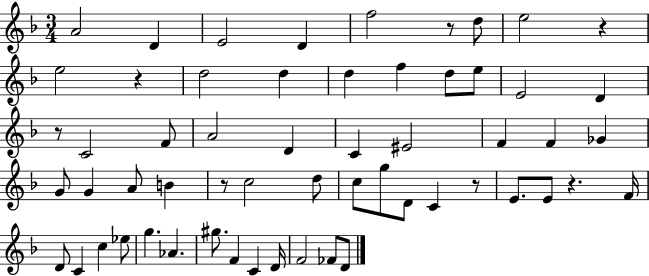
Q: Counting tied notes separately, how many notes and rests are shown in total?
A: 58